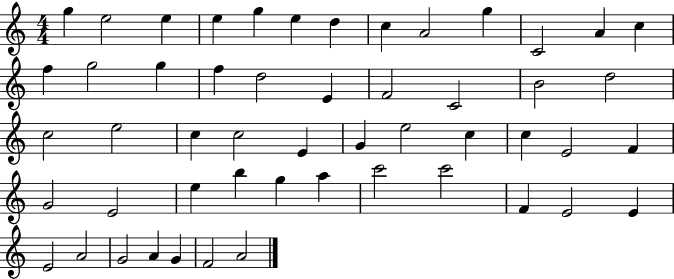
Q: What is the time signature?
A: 4/4